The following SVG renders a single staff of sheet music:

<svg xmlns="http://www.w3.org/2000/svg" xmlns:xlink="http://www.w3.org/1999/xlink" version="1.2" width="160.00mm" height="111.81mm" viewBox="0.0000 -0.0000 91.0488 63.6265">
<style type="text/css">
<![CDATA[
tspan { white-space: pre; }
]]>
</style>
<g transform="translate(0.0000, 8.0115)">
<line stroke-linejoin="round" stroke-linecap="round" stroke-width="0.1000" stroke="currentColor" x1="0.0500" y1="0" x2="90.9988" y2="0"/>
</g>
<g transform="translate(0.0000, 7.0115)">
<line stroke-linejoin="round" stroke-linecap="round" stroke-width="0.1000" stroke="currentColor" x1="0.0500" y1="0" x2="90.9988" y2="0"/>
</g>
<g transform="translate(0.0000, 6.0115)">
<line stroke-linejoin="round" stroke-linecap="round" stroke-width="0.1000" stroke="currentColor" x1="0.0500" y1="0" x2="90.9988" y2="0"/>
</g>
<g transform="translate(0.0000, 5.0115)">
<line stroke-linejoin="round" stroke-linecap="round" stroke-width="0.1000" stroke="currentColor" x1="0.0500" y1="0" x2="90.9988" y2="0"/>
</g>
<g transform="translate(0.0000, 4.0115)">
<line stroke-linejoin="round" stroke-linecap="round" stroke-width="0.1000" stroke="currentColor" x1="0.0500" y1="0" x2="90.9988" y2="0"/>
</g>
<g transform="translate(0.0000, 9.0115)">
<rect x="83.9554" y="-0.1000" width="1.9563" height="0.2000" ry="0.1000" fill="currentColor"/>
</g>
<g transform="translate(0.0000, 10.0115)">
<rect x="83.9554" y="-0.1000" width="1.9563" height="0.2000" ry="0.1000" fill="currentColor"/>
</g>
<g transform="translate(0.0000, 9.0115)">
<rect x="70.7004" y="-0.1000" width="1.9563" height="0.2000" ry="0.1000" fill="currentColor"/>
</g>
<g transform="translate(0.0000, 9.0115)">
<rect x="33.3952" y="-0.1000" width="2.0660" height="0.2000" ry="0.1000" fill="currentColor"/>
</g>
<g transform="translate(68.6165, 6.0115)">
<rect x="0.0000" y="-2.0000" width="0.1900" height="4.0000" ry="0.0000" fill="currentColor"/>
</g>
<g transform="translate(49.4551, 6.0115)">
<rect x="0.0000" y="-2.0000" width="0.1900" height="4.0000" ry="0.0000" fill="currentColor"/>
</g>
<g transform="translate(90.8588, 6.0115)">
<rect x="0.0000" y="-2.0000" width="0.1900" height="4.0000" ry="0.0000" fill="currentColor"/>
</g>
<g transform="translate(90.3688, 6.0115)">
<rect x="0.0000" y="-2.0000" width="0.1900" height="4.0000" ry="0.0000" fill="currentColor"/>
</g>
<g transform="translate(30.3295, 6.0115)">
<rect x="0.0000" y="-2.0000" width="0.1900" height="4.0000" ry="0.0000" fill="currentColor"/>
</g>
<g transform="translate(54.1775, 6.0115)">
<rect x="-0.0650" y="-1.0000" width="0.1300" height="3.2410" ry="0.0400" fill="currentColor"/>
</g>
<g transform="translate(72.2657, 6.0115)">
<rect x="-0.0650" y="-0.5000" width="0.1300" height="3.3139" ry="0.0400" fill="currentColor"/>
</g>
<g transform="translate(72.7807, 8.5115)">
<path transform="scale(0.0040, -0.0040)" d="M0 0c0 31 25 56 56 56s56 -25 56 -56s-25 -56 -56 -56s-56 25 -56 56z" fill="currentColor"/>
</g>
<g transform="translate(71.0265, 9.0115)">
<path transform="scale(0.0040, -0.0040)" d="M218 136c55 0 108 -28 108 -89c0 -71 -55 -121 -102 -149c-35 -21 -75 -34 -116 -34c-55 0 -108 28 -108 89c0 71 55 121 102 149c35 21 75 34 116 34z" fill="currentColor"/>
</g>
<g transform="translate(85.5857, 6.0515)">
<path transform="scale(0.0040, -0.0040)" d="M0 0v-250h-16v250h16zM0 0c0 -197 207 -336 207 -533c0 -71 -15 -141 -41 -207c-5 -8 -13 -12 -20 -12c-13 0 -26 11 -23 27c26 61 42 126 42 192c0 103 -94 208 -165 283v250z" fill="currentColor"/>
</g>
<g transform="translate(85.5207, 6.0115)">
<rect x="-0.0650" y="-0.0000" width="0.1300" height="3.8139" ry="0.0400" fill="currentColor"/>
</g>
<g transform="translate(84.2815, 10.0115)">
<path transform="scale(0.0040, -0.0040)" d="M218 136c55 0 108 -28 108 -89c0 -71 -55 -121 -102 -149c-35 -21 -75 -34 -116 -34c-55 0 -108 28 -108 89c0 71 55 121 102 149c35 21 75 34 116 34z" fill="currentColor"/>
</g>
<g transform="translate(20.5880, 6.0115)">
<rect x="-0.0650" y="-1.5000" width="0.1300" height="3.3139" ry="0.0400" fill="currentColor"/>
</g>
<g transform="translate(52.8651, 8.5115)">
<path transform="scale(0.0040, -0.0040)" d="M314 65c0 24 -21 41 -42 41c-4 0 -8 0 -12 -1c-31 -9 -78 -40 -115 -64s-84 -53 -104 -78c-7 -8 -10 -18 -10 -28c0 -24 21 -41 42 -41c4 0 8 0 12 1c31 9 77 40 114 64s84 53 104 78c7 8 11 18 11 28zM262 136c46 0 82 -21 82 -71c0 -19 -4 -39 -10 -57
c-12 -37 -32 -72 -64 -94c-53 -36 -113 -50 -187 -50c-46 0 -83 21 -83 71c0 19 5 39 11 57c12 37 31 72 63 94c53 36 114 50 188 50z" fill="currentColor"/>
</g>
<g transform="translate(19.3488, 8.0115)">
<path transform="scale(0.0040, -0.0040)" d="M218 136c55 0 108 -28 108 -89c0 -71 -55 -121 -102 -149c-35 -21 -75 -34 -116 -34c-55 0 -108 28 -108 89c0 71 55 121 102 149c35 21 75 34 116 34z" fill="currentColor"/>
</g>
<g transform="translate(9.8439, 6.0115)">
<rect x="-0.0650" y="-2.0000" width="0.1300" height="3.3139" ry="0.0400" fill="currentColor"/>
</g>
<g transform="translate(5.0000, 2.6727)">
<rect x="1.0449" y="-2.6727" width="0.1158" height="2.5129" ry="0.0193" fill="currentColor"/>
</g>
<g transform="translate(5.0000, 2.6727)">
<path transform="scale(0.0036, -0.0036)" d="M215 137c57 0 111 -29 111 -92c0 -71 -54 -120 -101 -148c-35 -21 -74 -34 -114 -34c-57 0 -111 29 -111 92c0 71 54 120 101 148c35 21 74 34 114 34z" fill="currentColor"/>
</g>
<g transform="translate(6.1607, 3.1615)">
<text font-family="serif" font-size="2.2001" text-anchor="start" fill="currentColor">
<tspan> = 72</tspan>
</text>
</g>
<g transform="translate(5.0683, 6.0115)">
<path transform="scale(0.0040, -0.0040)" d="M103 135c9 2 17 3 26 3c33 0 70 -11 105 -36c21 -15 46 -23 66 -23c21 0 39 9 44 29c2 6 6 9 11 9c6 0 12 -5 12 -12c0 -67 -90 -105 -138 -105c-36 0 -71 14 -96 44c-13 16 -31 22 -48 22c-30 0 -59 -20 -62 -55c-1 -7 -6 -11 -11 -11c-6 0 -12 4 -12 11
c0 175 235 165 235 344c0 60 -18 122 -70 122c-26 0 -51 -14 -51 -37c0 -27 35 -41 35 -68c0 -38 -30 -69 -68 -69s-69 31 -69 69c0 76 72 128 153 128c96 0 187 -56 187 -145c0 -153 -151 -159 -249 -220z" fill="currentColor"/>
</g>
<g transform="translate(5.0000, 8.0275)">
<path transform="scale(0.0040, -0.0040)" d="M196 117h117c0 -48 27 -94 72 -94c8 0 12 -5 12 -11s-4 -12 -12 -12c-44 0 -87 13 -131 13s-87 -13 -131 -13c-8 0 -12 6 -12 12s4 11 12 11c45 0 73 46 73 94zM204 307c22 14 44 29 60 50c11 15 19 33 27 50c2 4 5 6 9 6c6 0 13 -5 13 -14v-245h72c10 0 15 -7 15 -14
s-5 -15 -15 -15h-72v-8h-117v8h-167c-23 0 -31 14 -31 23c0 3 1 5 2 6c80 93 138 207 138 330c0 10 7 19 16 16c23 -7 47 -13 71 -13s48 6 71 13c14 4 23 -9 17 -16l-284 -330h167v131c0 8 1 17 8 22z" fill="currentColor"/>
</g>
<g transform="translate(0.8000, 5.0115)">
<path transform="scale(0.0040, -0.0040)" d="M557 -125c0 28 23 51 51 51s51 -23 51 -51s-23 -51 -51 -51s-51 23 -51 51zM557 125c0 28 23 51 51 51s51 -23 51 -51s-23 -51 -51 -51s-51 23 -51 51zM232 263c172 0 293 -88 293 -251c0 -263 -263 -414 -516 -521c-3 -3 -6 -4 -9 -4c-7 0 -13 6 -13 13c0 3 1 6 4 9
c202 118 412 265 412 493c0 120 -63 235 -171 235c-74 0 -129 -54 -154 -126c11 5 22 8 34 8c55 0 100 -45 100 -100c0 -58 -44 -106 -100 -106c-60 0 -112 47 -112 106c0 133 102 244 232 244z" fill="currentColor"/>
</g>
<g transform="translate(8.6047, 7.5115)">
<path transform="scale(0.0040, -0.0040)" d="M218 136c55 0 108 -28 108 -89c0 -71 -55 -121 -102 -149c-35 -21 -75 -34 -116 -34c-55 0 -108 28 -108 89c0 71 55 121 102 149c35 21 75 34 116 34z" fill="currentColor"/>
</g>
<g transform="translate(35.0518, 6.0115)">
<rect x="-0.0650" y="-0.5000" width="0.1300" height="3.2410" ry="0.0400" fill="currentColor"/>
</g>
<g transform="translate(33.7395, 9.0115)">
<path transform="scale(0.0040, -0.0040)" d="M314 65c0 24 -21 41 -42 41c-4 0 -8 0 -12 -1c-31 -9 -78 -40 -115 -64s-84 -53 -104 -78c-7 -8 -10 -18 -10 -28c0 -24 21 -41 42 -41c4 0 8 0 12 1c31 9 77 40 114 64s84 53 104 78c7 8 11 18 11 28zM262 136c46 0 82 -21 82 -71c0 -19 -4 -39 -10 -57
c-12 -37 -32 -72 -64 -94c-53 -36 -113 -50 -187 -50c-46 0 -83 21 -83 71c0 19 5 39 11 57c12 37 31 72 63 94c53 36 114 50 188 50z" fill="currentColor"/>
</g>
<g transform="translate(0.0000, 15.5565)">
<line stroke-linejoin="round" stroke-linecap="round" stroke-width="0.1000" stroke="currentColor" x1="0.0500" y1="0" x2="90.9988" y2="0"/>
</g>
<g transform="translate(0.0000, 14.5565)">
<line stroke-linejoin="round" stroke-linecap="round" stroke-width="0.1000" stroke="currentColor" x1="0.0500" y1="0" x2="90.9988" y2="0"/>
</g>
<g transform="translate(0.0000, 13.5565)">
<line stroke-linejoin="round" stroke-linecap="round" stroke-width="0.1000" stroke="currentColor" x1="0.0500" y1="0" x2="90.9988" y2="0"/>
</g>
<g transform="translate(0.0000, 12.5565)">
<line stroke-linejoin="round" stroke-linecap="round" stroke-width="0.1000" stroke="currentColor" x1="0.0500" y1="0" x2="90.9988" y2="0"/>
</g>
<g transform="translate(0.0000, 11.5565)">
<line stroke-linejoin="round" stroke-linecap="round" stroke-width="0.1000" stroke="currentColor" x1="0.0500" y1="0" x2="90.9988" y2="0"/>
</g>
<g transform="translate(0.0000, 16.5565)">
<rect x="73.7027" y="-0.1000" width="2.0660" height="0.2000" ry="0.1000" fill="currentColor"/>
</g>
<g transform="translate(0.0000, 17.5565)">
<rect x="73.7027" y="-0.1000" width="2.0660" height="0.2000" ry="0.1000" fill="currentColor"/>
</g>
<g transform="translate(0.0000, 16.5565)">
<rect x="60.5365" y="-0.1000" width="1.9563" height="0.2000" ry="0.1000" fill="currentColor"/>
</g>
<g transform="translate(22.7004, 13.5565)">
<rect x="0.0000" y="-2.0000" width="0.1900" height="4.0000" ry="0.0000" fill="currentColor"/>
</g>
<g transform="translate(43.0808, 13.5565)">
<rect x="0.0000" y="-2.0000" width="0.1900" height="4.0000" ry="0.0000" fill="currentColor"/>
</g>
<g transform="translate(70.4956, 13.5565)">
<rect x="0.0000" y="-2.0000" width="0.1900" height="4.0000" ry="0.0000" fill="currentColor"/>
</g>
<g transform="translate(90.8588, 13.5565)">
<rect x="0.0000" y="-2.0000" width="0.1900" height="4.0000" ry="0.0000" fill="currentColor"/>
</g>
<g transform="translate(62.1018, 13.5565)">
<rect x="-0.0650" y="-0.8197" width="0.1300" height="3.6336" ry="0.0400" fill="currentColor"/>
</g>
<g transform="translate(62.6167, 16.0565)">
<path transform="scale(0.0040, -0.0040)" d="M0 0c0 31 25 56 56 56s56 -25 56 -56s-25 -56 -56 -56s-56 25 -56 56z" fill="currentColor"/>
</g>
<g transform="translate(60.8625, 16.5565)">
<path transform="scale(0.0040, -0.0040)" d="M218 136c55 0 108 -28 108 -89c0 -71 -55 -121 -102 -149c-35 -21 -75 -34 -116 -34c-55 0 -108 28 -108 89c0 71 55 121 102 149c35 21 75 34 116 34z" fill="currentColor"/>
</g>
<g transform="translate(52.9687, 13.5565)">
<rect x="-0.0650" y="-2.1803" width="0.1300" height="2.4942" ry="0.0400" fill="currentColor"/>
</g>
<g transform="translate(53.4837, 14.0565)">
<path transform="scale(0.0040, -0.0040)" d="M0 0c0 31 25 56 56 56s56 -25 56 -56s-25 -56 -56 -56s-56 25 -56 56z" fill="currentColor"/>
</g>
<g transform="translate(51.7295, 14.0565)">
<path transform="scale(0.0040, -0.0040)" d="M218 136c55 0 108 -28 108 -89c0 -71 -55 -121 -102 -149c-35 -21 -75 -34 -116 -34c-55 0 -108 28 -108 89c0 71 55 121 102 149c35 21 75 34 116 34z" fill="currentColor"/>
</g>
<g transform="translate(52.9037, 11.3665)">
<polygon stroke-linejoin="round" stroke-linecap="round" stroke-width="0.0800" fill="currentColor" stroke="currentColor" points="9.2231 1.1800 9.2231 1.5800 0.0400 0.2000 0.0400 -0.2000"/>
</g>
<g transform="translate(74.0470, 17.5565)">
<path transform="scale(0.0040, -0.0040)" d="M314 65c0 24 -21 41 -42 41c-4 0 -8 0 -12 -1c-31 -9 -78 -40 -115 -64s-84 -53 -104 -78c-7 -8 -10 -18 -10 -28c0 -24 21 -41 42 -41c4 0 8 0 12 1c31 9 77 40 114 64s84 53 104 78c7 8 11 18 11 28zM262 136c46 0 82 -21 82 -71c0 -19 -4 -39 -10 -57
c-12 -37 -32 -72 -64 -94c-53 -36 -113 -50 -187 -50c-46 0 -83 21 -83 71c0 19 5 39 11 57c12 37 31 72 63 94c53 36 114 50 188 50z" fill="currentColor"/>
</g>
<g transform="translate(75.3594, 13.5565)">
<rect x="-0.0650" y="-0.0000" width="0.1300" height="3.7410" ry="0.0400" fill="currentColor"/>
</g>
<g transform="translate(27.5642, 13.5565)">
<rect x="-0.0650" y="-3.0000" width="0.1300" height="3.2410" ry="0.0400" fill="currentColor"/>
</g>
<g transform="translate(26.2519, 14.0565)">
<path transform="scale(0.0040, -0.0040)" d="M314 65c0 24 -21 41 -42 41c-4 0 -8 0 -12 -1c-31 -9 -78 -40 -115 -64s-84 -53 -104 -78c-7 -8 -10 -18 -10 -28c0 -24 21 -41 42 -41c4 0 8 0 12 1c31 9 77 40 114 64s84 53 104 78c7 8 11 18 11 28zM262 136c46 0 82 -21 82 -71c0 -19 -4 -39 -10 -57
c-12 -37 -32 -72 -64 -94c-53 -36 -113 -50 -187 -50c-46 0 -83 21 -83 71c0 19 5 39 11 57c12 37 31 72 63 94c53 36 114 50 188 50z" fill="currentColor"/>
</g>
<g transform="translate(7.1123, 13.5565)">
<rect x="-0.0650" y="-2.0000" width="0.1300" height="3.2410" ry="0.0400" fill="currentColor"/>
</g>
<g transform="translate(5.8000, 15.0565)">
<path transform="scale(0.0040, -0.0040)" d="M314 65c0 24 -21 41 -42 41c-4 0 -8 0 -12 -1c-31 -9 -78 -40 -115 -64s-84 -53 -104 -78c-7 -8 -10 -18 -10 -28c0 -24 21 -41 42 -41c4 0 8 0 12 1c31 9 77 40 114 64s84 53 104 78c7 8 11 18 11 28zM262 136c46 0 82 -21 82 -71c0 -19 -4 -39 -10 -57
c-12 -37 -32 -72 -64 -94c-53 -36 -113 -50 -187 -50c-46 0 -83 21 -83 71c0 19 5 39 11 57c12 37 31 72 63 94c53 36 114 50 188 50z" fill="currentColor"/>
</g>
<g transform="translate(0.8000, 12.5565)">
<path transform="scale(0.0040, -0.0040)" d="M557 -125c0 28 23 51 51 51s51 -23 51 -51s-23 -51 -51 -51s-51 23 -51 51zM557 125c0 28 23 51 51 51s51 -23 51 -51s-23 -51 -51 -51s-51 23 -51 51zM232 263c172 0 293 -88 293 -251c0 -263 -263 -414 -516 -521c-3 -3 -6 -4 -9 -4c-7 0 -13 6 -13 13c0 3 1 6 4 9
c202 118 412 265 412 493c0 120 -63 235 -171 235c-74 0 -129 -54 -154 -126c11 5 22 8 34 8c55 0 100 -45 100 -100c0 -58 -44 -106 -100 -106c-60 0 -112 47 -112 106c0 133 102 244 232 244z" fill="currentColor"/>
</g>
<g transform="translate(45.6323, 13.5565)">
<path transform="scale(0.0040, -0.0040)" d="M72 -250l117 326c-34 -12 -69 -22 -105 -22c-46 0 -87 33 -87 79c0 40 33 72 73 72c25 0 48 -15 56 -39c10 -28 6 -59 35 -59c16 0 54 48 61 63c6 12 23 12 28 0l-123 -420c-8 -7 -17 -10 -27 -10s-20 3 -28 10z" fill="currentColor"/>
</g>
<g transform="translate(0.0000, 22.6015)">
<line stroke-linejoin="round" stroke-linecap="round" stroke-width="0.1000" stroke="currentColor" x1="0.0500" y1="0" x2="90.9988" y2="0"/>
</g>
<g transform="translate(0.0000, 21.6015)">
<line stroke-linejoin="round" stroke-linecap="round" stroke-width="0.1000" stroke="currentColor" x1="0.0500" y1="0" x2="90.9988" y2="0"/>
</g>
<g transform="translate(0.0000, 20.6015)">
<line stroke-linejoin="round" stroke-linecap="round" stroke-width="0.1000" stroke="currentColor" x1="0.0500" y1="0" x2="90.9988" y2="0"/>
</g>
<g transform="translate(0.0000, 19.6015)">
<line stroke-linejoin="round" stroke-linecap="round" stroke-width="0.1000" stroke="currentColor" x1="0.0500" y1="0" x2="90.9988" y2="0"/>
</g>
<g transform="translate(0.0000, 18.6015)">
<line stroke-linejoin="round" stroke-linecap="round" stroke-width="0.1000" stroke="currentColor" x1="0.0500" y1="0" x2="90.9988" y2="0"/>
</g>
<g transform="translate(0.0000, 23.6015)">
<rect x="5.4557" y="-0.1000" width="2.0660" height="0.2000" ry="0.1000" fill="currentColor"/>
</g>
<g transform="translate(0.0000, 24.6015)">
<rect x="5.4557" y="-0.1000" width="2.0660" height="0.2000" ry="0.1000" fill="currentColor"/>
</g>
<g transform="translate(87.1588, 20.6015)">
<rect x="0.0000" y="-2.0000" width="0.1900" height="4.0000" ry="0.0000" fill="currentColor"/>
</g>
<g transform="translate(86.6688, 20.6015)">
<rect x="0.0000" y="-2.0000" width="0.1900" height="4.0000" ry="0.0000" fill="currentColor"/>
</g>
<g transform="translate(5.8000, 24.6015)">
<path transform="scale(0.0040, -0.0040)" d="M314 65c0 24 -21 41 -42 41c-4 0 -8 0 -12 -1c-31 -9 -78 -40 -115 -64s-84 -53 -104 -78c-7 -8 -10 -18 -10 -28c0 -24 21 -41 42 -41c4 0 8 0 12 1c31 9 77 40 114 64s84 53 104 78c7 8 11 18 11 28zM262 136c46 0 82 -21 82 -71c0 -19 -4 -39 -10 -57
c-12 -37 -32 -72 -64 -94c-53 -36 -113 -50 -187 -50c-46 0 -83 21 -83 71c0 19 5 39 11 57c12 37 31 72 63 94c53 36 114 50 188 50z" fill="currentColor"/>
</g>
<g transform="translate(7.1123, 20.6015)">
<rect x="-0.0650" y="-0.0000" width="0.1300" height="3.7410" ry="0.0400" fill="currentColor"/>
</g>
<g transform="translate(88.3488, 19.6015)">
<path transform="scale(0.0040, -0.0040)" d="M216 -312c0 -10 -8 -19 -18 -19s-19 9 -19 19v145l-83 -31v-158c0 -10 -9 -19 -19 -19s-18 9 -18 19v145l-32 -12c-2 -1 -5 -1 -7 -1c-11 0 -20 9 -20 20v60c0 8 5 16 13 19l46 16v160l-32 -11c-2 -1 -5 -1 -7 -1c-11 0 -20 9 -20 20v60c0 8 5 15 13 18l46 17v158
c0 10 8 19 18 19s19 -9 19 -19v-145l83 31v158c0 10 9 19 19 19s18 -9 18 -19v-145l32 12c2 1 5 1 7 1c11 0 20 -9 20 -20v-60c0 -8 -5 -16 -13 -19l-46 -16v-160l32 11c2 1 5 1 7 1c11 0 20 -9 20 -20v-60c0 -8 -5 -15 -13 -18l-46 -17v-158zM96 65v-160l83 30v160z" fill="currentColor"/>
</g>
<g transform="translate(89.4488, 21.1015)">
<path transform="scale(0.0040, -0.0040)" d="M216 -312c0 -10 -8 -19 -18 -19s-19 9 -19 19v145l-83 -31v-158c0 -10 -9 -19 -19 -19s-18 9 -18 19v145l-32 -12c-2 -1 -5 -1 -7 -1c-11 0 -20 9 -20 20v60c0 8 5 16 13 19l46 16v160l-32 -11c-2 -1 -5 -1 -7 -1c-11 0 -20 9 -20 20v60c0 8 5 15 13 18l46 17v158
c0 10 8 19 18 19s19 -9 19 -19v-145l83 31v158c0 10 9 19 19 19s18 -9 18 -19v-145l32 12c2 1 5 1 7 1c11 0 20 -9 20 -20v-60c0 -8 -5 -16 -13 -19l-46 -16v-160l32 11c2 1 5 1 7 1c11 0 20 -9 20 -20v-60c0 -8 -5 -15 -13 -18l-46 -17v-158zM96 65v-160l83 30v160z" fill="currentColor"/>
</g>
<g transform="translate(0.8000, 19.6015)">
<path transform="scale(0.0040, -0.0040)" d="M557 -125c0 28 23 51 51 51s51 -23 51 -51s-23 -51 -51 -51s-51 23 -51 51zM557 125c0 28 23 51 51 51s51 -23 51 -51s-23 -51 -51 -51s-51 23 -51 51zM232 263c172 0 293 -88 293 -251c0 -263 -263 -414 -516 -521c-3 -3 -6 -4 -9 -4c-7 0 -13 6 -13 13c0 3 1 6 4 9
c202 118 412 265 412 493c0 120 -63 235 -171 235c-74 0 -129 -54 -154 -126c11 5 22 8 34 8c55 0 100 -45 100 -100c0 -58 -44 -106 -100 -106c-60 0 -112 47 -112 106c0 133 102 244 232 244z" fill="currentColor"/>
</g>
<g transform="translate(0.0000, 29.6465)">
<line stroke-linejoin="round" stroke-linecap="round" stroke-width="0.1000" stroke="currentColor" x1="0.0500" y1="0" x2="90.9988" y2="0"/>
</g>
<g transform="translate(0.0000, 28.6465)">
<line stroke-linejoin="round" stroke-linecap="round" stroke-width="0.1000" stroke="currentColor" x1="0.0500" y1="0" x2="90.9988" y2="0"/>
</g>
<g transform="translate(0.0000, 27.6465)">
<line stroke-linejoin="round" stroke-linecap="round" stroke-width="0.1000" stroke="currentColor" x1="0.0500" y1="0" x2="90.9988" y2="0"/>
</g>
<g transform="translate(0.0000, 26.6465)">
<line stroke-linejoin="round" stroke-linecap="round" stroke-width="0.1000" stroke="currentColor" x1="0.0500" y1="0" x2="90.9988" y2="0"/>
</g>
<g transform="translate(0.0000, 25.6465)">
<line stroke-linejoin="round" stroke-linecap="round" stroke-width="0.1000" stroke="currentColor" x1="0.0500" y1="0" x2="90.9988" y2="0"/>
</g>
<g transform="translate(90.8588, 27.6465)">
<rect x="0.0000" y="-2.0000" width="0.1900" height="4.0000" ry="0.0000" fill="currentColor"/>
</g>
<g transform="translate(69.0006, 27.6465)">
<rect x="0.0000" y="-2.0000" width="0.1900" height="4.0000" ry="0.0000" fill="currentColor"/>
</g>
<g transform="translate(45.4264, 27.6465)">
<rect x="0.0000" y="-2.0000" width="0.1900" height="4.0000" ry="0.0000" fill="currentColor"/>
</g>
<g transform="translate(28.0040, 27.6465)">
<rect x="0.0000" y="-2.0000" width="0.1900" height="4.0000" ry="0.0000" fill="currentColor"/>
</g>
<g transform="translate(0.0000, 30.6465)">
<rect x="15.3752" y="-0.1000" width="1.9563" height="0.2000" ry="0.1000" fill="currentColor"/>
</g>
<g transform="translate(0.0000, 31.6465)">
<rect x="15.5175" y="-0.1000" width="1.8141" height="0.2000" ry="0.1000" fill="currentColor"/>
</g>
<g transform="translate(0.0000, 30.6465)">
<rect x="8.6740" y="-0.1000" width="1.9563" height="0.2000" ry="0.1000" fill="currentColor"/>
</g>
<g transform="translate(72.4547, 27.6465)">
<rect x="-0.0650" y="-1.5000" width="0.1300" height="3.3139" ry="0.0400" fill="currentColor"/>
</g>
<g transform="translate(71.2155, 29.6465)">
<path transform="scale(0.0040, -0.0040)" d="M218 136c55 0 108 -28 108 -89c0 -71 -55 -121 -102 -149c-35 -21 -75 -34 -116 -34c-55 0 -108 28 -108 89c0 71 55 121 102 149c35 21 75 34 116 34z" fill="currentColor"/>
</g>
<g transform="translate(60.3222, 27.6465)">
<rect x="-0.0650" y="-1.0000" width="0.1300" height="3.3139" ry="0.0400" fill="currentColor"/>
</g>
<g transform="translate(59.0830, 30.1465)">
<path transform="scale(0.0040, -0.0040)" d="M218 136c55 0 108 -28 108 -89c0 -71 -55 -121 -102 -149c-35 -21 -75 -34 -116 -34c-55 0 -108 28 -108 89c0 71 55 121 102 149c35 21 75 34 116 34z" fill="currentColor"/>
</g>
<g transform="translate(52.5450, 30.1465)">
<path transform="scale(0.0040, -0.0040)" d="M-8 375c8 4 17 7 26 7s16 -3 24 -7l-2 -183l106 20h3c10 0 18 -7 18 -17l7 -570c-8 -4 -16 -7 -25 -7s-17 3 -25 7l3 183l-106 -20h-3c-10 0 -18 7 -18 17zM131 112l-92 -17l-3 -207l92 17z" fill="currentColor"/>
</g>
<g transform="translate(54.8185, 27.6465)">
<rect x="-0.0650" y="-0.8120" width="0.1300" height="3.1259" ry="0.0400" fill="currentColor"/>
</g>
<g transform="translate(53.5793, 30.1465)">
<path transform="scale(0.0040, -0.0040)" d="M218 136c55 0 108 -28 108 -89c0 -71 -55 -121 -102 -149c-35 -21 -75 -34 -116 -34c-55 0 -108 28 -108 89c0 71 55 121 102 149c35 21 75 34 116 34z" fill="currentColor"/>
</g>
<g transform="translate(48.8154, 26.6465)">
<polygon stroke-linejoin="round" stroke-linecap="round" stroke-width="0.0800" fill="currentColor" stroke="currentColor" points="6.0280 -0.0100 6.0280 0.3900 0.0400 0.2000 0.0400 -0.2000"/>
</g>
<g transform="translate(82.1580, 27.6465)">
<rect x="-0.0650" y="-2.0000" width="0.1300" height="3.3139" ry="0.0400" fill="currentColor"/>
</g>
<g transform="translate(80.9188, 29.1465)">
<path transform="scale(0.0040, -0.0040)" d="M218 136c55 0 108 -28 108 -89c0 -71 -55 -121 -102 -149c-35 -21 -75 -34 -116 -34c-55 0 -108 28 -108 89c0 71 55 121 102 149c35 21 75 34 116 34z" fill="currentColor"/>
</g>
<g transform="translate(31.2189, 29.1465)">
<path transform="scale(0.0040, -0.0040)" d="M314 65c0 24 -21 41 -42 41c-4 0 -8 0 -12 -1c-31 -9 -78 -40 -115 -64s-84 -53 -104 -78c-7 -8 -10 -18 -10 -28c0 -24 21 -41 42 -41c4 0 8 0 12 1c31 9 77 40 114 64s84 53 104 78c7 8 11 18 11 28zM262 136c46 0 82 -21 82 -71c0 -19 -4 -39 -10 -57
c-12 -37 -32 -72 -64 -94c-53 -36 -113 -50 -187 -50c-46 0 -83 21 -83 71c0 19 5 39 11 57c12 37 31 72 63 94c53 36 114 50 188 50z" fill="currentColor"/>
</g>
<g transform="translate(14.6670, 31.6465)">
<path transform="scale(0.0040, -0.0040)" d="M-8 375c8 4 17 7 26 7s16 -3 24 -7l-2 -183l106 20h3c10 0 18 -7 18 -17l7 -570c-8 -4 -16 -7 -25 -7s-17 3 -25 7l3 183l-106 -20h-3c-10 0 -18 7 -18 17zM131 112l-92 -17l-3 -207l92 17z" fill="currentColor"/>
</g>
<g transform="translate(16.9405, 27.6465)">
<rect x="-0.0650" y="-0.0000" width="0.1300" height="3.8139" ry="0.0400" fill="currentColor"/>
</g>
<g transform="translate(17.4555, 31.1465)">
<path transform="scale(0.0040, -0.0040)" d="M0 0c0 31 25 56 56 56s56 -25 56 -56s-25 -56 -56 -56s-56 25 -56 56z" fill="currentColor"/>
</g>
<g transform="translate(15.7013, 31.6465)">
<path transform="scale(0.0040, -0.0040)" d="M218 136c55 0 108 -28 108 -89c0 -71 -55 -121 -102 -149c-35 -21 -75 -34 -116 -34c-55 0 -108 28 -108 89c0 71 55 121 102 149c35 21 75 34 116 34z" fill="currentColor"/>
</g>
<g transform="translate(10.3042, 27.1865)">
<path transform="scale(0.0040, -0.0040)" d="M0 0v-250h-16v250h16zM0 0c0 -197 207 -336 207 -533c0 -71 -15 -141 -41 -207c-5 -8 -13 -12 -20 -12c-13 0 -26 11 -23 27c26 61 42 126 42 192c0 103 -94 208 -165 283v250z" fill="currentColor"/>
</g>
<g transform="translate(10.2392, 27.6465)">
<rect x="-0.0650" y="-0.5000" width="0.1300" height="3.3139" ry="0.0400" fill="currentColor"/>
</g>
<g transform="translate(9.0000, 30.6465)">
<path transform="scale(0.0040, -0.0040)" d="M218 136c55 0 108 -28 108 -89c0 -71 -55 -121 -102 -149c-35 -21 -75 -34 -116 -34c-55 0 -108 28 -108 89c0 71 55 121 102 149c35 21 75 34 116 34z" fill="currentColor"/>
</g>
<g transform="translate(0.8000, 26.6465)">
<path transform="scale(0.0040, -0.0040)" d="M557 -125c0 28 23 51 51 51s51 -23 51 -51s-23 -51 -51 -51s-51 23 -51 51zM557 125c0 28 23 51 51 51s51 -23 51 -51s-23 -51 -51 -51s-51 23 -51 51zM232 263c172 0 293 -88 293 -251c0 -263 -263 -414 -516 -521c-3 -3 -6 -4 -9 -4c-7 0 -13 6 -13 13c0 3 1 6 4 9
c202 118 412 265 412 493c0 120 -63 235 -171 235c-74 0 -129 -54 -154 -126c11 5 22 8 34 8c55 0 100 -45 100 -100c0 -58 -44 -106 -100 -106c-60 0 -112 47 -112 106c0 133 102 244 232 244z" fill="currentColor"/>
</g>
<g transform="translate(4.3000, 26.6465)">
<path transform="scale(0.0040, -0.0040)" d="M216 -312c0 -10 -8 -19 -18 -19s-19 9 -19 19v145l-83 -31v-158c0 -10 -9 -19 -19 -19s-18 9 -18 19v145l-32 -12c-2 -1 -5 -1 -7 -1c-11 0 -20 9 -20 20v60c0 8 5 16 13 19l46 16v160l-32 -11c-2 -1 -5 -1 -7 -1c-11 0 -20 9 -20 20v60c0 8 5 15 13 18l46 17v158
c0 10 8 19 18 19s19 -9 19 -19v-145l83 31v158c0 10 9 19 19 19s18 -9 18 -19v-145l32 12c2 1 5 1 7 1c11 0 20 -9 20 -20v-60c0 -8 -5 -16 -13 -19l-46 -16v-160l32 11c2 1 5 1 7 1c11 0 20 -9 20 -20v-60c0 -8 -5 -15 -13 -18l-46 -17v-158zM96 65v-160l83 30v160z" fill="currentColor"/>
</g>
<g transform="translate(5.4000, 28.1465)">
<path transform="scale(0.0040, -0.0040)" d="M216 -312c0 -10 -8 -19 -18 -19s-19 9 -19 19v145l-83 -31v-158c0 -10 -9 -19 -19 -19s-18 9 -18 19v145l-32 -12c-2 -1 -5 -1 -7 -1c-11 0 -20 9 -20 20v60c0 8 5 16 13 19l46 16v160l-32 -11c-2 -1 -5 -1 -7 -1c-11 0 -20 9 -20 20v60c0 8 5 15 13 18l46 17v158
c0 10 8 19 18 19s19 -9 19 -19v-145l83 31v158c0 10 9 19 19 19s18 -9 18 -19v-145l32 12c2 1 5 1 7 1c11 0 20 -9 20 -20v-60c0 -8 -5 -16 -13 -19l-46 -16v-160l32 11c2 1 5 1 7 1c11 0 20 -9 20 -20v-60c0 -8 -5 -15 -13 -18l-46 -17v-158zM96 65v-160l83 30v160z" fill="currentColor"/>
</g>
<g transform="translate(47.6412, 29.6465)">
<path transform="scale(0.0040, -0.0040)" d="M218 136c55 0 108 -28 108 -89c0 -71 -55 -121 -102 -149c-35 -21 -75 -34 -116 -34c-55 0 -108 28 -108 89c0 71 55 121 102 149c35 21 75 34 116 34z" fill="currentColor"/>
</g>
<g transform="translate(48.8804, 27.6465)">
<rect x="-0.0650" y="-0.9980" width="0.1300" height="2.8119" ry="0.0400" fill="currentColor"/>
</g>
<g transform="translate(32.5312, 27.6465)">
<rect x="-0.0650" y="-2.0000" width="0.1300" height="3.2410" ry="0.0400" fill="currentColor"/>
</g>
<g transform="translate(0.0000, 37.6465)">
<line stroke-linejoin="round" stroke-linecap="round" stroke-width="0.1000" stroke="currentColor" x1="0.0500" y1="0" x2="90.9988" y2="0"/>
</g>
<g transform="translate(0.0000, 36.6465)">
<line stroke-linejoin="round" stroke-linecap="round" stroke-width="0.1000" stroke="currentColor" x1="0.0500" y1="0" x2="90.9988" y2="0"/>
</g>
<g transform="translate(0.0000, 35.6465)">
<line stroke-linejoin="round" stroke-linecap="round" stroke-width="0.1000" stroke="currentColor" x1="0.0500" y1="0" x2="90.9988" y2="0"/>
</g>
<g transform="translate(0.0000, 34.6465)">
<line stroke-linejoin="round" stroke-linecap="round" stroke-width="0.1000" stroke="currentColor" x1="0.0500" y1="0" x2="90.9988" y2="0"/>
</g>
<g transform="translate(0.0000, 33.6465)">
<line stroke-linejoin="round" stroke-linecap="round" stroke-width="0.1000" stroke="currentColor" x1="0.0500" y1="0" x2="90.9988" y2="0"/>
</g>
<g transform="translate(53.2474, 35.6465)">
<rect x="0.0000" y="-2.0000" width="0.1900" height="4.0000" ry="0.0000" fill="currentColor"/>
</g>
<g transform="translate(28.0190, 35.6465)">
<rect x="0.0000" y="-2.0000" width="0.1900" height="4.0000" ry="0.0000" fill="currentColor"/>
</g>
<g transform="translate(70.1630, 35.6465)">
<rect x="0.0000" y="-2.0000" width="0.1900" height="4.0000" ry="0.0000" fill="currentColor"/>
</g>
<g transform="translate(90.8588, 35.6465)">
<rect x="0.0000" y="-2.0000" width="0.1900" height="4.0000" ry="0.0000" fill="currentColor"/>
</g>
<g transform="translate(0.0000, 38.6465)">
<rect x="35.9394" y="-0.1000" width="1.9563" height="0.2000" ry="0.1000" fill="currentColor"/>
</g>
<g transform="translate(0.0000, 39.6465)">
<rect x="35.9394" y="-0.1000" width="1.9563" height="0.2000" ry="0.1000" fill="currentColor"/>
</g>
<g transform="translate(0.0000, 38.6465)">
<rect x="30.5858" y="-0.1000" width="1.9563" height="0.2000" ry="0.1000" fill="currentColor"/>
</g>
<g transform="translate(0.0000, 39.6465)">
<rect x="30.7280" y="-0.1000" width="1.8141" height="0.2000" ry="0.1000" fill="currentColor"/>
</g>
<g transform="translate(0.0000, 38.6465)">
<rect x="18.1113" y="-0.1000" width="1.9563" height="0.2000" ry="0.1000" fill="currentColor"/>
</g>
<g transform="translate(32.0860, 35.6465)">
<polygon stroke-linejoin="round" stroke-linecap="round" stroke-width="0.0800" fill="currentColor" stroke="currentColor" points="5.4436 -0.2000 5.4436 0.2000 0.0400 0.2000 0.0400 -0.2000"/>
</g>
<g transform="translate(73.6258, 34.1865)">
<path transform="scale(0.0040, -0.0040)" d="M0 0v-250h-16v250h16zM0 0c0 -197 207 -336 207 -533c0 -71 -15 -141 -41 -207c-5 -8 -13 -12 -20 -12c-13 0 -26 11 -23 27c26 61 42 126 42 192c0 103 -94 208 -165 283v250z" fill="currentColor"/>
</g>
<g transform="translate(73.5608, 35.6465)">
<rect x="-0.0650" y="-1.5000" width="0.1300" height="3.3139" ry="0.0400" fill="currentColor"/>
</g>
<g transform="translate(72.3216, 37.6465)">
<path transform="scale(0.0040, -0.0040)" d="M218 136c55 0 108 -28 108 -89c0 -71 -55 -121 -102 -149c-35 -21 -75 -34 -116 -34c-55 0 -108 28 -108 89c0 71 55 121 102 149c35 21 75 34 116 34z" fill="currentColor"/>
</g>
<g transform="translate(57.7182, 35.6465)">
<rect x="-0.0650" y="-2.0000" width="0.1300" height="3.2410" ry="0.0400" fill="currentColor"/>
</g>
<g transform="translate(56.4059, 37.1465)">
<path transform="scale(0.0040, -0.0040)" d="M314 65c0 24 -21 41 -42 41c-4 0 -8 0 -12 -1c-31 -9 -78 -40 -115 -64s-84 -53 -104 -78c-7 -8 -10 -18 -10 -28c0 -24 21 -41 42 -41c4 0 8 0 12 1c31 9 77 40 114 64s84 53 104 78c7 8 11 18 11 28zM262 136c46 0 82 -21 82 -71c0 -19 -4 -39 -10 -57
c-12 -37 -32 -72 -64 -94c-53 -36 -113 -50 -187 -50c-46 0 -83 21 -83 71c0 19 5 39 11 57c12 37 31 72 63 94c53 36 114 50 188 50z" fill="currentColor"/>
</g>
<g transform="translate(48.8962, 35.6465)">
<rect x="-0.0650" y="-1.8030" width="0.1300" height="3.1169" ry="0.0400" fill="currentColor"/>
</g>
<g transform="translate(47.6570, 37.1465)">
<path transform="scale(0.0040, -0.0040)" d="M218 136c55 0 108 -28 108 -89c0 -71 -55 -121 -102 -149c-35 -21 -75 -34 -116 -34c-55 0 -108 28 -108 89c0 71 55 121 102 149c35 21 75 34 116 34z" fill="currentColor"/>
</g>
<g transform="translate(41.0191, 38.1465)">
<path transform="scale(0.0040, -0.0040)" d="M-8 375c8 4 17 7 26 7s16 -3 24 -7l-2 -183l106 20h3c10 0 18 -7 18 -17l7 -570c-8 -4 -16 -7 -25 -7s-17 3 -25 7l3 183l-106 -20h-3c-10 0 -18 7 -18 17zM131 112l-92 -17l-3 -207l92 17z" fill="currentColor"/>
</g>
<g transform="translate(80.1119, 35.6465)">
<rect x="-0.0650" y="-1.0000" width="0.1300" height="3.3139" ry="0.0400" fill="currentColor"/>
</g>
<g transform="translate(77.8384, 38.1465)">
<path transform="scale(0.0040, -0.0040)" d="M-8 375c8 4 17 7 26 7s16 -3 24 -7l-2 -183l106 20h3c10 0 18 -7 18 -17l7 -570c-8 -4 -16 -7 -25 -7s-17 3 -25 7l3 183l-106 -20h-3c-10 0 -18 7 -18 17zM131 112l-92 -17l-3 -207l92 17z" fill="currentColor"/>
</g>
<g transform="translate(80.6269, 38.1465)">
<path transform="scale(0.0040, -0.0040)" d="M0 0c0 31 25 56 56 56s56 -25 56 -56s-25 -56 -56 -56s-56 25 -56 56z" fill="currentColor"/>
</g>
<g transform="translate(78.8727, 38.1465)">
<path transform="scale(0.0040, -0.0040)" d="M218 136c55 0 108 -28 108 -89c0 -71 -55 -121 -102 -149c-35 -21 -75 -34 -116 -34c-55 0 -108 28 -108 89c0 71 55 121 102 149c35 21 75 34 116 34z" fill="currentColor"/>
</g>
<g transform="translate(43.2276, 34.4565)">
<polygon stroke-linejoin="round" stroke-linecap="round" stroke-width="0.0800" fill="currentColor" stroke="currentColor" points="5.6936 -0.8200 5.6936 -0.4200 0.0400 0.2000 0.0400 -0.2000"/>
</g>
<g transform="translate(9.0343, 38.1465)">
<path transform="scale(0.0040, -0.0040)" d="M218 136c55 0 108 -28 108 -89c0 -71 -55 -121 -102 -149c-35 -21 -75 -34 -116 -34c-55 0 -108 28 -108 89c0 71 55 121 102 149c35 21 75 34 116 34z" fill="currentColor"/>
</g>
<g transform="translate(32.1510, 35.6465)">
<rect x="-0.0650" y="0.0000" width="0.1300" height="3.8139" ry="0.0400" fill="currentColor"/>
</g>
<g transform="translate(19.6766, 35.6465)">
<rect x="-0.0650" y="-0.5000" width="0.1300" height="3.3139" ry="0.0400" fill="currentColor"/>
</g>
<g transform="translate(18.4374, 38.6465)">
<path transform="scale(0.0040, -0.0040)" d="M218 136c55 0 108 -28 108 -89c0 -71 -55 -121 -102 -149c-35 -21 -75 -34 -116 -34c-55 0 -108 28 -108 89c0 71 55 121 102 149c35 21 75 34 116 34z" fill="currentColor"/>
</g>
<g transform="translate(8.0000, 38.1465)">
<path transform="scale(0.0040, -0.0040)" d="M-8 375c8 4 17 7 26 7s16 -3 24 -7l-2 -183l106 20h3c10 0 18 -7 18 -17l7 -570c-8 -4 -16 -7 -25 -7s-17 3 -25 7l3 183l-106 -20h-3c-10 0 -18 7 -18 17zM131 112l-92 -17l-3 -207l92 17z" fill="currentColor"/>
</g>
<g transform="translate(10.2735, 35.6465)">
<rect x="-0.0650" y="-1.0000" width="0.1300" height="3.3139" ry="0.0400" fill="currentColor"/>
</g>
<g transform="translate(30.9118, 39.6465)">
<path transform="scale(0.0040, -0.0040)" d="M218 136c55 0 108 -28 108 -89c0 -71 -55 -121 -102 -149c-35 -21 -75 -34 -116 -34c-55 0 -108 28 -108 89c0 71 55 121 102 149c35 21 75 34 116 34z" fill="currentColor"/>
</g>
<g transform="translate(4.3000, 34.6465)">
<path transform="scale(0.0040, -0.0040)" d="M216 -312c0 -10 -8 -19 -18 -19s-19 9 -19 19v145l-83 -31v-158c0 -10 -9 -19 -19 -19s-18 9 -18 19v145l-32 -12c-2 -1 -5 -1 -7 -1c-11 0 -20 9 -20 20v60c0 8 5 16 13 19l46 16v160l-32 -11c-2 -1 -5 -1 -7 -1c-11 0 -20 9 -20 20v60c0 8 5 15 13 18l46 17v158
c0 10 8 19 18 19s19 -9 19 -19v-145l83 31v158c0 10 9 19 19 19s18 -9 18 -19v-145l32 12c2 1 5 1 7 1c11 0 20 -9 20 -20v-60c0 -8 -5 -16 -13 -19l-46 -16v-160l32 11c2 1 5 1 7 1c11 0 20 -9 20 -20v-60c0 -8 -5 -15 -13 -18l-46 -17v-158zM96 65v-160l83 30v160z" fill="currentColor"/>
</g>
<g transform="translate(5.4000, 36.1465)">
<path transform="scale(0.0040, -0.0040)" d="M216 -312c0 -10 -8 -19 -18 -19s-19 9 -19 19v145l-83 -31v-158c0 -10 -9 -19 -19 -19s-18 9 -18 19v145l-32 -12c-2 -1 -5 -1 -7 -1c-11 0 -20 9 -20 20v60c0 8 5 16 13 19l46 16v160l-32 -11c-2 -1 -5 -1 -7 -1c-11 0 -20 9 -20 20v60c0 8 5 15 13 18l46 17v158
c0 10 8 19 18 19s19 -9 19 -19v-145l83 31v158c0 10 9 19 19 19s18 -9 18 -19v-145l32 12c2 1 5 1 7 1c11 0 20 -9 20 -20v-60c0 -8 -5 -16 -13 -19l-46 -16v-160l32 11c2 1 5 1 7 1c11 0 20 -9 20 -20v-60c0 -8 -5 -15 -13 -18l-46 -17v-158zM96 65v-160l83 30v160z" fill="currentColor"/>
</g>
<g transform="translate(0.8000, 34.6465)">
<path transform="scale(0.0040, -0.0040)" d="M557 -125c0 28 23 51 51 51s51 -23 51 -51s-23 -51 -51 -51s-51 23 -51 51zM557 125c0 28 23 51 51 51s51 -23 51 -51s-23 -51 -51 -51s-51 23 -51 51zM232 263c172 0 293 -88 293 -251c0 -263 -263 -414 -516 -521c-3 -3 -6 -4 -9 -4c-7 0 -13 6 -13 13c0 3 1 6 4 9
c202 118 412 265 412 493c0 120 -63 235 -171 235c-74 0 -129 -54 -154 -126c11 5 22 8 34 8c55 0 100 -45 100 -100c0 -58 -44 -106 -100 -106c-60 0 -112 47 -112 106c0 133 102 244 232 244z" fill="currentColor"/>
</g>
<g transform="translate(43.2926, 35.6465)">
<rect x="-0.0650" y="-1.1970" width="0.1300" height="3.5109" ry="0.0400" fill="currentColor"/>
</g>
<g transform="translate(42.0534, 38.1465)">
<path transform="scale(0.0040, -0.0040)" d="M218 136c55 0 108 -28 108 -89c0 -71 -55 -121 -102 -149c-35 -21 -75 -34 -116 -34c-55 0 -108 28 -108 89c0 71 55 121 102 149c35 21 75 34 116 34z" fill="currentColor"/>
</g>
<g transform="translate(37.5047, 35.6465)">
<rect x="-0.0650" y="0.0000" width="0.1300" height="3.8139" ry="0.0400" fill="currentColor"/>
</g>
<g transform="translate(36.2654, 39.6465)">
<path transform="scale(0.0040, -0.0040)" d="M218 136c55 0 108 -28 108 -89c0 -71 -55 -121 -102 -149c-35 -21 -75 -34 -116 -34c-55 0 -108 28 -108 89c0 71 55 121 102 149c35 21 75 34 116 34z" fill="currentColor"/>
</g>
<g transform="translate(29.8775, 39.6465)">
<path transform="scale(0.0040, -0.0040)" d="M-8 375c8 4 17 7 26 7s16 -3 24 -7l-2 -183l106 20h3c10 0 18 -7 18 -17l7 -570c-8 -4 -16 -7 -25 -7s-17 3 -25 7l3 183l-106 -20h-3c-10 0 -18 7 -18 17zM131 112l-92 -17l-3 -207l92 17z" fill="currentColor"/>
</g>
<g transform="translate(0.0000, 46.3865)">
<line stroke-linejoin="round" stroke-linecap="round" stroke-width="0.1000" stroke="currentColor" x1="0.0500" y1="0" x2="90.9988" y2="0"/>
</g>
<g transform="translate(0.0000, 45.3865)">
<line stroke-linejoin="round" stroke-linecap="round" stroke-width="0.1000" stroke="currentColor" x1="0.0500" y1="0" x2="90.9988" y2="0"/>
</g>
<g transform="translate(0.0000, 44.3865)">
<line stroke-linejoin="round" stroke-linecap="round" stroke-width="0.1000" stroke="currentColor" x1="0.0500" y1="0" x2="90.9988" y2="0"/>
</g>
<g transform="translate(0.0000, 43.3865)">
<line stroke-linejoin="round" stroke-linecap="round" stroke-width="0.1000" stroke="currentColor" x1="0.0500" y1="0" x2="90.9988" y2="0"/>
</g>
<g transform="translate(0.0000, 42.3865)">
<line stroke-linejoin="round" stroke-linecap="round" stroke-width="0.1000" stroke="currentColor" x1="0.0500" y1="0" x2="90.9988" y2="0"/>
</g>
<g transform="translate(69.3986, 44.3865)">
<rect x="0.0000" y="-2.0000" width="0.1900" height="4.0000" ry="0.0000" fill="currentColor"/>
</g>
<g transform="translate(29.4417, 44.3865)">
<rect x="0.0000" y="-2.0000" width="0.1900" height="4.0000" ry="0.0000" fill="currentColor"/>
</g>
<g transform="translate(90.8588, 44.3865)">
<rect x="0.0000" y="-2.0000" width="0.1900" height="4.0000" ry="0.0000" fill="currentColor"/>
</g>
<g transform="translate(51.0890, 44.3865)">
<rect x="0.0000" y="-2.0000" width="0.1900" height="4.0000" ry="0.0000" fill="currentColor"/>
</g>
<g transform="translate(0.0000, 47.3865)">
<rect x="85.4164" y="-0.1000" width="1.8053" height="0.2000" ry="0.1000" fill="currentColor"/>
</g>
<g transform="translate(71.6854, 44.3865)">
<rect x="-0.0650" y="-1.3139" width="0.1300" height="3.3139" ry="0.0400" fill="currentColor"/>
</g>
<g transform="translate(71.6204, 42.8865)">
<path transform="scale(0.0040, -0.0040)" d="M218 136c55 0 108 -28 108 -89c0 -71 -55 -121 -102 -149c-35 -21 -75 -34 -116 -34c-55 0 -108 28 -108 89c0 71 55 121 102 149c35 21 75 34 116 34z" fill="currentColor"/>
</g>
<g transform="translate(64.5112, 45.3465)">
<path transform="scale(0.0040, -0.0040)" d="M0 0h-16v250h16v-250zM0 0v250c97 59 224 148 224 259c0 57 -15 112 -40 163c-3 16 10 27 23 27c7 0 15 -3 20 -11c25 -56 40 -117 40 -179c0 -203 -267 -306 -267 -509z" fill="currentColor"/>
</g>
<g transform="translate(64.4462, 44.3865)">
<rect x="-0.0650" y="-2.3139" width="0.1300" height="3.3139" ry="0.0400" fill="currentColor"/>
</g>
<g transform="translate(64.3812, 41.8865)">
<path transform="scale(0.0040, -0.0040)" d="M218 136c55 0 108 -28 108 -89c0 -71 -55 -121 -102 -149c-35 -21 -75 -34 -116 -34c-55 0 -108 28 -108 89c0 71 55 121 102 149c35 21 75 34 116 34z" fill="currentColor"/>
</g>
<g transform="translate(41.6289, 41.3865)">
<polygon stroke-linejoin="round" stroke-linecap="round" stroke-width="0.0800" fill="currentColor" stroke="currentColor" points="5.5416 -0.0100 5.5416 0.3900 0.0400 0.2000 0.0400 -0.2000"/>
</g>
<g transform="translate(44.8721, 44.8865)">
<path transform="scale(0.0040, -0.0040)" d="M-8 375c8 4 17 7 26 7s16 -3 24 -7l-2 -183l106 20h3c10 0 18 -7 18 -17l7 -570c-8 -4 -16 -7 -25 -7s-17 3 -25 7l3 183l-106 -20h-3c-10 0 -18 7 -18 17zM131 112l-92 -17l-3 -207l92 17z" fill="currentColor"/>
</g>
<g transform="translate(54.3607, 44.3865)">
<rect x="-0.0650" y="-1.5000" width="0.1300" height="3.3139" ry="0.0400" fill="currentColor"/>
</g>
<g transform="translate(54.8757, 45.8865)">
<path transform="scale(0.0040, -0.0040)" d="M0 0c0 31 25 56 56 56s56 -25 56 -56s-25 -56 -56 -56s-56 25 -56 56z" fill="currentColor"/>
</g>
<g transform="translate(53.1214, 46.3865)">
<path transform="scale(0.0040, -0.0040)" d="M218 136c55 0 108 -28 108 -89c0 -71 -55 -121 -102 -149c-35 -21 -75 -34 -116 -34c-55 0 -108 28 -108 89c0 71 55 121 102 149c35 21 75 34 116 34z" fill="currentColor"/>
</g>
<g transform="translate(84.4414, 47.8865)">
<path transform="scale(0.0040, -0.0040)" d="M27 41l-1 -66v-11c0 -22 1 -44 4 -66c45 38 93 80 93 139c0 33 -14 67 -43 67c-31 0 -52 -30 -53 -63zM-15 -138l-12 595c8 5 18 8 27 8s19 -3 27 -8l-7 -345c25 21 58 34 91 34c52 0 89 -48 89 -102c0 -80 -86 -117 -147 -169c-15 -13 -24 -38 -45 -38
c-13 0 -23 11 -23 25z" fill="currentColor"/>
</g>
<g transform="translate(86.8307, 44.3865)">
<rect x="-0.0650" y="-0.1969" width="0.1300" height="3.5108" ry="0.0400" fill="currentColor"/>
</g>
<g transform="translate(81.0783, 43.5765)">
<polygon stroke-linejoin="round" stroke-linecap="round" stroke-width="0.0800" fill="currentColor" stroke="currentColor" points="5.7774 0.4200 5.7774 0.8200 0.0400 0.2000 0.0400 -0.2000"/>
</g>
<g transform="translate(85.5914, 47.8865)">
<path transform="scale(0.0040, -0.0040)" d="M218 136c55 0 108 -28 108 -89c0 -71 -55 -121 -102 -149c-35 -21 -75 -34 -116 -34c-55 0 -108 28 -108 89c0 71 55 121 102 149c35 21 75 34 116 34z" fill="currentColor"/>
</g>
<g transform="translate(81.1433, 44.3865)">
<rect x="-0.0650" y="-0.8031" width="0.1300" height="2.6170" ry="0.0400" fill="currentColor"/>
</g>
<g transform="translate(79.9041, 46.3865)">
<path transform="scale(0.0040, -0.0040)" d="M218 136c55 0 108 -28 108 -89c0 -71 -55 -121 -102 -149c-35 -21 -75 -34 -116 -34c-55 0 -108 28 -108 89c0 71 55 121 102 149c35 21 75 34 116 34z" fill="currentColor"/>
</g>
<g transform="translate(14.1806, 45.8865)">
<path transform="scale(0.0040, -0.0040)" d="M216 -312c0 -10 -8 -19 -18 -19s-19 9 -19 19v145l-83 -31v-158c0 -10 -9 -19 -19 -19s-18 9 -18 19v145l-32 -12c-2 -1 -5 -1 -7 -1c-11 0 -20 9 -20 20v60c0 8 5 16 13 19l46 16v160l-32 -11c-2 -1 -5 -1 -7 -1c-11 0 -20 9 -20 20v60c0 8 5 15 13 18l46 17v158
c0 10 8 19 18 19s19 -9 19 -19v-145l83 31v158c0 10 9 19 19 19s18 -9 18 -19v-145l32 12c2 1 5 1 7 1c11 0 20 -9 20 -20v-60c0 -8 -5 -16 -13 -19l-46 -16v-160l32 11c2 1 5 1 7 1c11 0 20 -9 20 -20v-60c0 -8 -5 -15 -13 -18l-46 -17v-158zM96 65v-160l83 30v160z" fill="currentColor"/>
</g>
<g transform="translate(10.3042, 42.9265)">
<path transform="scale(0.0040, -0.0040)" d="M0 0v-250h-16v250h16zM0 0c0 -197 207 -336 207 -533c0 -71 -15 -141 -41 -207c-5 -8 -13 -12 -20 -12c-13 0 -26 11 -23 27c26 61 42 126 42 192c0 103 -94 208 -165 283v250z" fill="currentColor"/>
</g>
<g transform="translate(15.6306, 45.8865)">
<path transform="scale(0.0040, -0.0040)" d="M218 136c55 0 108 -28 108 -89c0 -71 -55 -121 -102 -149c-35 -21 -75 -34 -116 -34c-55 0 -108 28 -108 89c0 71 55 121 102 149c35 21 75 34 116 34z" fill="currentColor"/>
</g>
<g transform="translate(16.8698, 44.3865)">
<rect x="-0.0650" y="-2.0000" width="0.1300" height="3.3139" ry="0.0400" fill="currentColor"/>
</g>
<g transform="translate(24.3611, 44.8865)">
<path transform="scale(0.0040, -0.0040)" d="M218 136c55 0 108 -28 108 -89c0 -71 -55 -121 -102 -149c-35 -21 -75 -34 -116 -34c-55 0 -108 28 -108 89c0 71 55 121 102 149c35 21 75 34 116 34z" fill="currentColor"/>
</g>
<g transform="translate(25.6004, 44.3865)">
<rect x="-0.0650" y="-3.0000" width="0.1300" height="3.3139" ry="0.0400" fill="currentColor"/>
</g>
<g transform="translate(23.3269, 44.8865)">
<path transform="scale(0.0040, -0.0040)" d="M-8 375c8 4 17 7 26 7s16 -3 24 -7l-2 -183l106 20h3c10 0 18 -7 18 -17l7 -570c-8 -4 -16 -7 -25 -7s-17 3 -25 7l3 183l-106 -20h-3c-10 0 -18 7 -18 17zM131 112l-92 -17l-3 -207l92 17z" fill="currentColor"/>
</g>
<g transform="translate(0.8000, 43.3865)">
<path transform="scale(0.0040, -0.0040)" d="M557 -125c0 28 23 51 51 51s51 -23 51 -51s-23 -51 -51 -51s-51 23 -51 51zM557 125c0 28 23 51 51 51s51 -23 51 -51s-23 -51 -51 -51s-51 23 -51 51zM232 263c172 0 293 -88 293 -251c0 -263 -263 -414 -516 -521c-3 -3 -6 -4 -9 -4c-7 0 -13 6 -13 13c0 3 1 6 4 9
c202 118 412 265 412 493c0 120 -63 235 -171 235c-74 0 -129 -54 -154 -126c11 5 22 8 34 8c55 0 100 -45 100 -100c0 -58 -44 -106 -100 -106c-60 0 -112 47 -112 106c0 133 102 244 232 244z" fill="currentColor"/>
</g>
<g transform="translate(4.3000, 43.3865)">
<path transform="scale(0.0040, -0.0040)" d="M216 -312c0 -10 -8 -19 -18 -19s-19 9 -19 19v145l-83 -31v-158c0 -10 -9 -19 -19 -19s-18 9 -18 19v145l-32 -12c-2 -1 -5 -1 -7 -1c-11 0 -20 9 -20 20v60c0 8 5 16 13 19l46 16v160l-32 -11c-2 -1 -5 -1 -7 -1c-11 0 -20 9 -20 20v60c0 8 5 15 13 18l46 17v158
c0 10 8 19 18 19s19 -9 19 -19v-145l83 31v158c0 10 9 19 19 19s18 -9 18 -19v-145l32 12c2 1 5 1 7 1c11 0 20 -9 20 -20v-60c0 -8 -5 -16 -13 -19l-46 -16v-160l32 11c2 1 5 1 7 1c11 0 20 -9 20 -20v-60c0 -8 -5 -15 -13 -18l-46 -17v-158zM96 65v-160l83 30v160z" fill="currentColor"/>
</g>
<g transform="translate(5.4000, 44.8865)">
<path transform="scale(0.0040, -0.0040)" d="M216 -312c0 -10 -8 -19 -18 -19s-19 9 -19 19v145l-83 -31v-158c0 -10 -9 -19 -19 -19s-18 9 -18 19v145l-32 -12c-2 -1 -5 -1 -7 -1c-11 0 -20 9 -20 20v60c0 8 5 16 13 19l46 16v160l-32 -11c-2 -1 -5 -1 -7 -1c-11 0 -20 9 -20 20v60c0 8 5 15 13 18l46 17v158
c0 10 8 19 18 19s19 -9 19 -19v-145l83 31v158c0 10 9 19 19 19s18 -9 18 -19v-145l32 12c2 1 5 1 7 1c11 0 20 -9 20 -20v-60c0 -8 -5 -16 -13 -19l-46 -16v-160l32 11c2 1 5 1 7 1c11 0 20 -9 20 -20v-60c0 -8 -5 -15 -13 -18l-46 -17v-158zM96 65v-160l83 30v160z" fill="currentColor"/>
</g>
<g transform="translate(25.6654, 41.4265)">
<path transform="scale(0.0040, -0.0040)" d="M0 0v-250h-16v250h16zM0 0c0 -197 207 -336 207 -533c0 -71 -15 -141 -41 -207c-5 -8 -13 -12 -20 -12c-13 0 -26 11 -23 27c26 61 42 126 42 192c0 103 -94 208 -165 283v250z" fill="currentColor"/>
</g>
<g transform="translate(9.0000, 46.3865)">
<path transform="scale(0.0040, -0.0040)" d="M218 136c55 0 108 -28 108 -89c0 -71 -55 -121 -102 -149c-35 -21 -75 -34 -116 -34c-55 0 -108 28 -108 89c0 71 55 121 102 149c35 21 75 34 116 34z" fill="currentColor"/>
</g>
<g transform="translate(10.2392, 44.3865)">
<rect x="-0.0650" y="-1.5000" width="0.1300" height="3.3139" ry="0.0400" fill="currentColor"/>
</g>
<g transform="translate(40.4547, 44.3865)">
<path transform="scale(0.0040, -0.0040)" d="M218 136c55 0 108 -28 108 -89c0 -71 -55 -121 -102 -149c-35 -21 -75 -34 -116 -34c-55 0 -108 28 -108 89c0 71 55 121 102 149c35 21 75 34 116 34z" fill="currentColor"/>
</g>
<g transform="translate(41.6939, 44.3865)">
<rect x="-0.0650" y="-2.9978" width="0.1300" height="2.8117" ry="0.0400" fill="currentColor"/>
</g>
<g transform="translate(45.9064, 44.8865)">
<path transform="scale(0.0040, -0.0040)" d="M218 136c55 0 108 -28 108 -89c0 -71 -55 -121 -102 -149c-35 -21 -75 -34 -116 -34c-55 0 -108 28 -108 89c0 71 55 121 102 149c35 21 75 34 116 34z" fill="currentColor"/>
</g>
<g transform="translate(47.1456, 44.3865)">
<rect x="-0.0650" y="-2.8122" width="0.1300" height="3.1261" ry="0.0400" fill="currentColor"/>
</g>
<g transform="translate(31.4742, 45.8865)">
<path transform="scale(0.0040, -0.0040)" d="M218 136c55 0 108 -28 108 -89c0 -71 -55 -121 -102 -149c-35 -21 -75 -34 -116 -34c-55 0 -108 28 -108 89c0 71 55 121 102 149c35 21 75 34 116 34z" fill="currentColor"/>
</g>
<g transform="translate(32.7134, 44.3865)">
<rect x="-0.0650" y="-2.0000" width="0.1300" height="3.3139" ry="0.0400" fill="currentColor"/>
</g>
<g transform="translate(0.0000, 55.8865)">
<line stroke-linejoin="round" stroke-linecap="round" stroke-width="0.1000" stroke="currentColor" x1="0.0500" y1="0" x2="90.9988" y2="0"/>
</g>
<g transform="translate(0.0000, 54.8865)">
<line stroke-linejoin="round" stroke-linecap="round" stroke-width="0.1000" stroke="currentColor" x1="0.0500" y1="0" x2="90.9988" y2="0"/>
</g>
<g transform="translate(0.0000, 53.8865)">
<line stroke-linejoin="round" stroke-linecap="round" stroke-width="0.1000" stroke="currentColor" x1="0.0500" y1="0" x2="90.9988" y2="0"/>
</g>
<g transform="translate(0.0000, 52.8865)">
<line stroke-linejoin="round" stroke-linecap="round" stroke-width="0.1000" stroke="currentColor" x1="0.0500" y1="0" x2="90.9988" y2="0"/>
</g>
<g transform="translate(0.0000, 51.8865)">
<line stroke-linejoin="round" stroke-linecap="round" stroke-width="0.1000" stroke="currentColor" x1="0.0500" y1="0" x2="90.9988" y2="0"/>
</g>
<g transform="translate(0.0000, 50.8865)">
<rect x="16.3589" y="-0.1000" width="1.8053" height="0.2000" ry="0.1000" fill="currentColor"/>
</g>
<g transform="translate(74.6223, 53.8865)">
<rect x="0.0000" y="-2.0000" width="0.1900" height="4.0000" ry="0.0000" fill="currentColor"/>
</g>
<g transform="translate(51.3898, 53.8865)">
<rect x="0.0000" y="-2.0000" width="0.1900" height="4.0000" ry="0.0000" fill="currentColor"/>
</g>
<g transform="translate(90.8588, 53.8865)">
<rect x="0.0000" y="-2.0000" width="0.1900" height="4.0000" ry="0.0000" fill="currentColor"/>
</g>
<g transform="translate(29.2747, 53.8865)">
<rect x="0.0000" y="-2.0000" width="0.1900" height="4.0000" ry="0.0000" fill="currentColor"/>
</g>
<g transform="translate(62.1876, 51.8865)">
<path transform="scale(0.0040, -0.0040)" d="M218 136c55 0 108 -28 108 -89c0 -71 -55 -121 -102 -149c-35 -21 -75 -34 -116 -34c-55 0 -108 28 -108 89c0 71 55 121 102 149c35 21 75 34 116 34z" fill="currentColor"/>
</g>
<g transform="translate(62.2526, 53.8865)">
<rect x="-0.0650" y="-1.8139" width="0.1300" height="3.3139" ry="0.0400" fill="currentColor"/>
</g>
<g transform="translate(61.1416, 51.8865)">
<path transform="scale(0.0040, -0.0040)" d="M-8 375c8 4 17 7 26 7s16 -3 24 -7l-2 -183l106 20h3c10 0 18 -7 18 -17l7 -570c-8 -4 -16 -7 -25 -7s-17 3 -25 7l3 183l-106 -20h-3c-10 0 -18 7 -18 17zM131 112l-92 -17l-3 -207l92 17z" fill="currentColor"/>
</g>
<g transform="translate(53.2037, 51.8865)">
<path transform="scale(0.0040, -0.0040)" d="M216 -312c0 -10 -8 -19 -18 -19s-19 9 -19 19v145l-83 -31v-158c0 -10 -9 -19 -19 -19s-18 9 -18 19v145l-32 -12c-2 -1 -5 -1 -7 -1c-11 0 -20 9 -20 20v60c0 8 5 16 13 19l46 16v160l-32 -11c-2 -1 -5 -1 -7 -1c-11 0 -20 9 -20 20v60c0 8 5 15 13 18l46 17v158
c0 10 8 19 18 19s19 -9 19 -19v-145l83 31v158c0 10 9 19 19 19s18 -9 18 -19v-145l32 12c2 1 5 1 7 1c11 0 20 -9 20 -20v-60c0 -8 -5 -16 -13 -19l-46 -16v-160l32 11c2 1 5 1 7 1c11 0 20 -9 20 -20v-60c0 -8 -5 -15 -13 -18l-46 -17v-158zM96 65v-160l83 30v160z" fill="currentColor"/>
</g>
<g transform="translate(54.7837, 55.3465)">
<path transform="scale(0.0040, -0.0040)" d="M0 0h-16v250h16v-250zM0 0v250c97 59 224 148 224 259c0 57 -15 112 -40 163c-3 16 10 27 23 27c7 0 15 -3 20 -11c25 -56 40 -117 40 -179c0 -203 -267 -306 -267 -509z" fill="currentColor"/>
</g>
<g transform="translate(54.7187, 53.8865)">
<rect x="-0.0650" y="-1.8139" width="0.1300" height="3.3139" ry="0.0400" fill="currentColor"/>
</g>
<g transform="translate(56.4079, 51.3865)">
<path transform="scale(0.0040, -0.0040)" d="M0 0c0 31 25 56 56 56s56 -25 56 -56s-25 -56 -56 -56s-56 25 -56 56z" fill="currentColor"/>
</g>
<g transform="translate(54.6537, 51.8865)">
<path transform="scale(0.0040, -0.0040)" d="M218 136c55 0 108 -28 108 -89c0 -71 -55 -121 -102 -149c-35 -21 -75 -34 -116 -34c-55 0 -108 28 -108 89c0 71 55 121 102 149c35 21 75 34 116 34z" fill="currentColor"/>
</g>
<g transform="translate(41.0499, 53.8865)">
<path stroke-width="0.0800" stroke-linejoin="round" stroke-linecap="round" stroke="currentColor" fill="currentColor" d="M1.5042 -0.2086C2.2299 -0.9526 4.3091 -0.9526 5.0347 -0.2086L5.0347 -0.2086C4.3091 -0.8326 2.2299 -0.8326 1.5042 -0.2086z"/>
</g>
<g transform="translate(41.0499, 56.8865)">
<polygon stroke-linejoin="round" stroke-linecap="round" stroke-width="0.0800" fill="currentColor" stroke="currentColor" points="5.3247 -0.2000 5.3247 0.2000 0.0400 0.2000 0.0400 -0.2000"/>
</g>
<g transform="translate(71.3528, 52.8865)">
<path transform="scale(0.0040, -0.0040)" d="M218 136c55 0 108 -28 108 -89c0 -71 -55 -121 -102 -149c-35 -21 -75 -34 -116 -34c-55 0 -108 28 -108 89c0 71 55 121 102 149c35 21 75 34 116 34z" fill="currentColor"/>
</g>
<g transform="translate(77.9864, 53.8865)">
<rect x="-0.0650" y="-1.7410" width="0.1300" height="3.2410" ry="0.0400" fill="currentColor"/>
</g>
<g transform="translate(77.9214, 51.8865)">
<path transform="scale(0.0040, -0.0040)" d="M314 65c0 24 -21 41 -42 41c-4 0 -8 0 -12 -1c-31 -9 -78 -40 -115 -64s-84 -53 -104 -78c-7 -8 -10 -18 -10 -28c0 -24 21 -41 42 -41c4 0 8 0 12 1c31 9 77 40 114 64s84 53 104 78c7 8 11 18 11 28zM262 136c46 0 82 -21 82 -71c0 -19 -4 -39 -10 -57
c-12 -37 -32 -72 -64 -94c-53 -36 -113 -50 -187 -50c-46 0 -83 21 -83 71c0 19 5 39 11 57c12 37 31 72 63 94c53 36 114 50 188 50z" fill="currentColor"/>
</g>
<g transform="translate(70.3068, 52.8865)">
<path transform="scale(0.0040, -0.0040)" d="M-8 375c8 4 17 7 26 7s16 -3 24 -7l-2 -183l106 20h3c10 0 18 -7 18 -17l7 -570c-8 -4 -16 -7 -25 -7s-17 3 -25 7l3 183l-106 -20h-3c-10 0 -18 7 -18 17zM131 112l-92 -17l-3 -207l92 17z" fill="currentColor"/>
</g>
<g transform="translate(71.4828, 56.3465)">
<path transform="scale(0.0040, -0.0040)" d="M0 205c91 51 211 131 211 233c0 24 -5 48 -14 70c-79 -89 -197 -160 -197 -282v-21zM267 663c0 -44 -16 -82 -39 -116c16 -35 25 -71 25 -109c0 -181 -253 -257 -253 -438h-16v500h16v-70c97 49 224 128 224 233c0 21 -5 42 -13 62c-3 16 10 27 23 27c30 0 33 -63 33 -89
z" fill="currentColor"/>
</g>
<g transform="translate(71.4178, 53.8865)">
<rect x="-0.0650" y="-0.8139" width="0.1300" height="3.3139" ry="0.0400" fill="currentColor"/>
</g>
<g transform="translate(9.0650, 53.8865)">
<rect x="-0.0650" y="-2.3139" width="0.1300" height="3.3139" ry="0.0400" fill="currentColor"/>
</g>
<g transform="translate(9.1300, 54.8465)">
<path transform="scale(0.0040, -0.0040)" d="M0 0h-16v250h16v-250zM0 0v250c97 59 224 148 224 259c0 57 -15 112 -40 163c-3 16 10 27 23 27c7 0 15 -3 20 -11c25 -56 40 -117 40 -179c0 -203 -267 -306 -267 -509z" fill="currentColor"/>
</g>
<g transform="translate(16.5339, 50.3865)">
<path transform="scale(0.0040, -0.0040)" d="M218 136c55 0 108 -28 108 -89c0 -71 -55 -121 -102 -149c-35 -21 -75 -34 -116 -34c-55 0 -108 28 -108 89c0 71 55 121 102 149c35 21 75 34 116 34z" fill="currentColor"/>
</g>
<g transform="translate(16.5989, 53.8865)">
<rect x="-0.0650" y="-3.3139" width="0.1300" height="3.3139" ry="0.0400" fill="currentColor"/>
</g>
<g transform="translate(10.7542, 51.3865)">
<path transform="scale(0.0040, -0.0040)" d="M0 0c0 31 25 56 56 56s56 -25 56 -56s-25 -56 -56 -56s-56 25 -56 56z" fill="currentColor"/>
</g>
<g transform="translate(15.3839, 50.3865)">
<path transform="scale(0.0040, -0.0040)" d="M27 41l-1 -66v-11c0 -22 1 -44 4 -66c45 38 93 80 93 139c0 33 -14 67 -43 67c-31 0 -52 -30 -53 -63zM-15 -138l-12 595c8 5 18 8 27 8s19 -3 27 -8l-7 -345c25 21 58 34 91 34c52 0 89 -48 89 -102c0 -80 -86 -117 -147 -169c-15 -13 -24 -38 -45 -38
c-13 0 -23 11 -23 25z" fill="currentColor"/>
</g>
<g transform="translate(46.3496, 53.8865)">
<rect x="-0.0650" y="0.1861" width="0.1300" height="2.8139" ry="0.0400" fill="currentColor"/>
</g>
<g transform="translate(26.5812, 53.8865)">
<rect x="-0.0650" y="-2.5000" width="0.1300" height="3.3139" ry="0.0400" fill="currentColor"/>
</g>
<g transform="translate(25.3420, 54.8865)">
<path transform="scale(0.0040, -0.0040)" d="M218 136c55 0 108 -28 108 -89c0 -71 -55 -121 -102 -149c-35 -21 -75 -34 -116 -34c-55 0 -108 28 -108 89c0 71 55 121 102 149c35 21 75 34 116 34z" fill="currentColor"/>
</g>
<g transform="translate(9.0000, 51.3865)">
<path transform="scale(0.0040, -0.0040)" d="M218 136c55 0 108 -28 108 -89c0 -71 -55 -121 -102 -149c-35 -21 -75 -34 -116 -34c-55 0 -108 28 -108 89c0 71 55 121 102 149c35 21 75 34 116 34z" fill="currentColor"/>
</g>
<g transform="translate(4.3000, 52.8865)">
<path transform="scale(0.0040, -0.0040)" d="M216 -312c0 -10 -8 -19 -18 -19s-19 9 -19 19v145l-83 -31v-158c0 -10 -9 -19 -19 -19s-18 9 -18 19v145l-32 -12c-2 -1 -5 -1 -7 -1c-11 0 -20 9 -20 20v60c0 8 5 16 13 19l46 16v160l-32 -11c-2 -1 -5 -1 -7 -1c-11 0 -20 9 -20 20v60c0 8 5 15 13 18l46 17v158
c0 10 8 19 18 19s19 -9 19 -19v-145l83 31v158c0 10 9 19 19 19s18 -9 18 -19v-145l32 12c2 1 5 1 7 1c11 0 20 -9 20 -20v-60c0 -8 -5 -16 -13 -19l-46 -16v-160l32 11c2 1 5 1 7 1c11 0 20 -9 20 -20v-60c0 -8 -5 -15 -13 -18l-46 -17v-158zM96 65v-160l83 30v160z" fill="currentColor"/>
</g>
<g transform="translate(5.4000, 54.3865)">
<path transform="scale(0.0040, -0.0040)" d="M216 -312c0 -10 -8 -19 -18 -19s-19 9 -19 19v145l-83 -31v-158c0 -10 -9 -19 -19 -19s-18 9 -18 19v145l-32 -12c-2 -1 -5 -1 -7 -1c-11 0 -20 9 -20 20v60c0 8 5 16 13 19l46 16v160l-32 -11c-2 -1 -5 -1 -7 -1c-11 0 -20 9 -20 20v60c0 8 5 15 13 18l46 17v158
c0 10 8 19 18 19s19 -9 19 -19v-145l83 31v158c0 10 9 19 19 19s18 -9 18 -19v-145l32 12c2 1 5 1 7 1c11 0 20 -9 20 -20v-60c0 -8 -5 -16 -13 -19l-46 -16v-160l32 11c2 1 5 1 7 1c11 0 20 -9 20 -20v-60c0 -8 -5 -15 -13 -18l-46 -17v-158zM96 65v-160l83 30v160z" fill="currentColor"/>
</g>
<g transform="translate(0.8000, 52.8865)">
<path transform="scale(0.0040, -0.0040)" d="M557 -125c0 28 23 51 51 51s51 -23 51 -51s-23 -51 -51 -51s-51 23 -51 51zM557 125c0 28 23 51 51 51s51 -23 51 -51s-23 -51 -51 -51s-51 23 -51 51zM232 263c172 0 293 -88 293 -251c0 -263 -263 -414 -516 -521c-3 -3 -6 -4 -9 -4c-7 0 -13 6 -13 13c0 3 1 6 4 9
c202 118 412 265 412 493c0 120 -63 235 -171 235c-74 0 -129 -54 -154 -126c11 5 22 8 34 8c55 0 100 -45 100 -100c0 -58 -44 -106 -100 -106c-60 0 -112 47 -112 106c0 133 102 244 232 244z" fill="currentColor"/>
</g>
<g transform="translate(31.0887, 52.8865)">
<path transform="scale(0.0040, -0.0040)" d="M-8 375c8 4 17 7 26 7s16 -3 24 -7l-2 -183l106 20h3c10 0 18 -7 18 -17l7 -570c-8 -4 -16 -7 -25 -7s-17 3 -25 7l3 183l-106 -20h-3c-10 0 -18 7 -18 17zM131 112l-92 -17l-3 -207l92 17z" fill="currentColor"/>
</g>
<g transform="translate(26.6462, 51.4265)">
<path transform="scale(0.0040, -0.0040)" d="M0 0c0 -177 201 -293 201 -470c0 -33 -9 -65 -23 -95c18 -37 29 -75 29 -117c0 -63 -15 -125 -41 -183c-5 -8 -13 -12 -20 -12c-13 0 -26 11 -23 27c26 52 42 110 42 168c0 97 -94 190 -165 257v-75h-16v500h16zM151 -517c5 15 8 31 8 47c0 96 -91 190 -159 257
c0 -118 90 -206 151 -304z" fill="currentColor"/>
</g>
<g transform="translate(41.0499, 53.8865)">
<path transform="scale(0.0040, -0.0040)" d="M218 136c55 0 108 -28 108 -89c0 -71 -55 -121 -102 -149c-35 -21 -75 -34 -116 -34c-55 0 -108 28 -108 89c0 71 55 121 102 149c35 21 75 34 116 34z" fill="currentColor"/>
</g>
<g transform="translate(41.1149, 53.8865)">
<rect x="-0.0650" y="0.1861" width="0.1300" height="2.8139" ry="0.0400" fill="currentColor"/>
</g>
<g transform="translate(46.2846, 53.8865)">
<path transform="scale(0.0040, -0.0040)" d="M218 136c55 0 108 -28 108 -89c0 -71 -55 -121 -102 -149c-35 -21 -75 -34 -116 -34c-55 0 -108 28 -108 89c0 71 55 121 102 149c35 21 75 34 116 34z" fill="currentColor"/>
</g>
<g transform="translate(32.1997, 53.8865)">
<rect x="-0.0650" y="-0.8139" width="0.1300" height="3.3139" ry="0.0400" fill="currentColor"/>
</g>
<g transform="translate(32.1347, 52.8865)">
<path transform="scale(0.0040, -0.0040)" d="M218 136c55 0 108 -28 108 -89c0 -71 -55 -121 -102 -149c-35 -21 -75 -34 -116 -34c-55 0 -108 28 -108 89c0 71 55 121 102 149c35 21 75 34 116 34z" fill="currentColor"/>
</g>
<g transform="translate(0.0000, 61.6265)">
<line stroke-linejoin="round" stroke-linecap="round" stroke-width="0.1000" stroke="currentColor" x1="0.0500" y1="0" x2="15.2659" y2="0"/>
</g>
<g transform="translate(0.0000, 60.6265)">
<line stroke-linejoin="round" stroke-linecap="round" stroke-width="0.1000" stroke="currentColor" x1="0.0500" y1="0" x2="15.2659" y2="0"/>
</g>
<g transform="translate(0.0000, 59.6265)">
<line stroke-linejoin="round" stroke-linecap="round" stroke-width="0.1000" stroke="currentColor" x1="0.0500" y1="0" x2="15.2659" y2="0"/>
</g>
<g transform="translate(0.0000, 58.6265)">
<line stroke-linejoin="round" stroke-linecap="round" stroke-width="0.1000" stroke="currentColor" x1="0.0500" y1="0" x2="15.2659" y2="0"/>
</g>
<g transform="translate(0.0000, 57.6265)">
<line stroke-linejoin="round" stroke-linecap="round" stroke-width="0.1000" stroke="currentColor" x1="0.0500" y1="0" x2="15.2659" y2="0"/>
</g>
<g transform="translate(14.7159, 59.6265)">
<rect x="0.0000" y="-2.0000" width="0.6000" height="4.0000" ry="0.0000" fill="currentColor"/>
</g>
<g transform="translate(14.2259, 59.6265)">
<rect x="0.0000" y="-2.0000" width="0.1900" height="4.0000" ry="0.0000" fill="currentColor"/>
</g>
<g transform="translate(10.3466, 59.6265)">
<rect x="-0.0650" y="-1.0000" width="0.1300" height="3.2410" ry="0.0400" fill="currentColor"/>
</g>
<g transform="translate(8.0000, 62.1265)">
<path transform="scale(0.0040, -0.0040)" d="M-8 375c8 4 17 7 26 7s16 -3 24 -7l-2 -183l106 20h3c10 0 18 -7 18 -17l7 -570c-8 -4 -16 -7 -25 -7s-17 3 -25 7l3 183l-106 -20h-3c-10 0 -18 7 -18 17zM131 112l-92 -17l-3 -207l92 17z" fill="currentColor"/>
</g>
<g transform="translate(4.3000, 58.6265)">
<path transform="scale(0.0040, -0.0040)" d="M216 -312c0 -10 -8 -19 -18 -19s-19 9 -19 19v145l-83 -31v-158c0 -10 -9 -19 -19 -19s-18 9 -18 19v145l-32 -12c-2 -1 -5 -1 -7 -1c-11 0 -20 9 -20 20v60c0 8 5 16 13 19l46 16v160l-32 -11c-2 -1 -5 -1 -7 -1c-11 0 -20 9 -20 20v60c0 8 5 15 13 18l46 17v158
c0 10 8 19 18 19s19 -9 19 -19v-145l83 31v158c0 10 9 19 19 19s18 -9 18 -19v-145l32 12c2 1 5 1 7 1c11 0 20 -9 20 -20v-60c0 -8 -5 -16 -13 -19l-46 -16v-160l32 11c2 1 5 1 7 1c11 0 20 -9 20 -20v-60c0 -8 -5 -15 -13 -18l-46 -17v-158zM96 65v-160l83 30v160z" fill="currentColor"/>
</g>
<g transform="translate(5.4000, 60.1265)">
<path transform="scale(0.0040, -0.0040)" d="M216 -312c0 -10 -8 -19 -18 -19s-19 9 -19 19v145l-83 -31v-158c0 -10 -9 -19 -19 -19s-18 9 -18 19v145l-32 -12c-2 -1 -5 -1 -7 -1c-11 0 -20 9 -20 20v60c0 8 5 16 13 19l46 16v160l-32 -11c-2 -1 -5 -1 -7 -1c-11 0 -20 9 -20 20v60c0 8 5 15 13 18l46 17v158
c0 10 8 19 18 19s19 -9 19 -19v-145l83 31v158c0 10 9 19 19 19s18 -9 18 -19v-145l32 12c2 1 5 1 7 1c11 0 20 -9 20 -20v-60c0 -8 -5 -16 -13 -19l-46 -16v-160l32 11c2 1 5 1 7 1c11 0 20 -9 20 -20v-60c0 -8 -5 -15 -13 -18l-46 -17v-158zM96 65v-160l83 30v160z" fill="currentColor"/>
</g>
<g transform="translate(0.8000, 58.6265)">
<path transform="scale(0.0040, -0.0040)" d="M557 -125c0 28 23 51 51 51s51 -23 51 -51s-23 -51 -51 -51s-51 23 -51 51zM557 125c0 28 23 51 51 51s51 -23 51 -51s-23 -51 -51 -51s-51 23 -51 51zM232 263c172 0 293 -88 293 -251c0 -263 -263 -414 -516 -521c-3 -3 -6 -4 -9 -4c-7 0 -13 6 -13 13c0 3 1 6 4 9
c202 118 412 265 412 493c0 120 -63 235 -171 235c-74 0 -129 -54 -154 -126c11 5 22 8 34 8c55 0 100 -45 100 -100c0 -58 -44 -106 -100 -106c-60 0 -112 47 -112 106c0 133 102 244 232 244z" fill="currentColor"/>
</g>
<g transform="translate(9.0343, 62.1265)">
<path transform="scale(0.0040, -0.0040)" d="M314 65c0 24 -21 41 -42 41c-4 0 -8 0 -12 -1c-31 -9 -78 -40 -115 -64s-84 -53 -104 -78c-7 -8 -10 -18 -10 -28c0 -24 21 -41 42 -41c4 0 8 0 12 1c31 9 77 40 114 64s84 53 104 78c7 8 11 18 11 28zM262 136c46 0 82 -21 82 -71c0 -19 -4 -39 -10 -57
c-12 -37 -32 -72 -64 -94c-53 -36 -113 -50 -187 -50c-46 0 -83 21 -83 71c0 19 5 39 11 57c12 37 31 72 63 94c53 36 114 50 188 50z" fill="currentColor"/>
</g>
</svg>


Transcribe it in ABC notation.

X:1
T:
M:2/4
L:1/8
Q:1/4=72
K:C clef=bass
A,,2 G,,2 | E,,4 | F,,4 | E,,3 C,, ||
K:C clef=bass
A,,4 | C,4 | z C,3/2 E,,3/2 | C,,4 |
C,,4 ||
K:Bm clef=bass
E,, =C,,3 | A,,4 | G,, =F,, =F,,2 | G,,2 A,,2 |
=F,,2 E,,2 | =C,, =C,, =F,, A,, | A,,4 | G,, =F,,3 |
G,, ^A,,2 =C, | A,,2 D, =C, | G,,3 B, | G,2 G,, _D,, |
B,3/2 _D2 B,,/2 | =F,2 D,- D, | ^A,3/2 =A,2 =F,/2 | A,4 |
=F,,4 |]